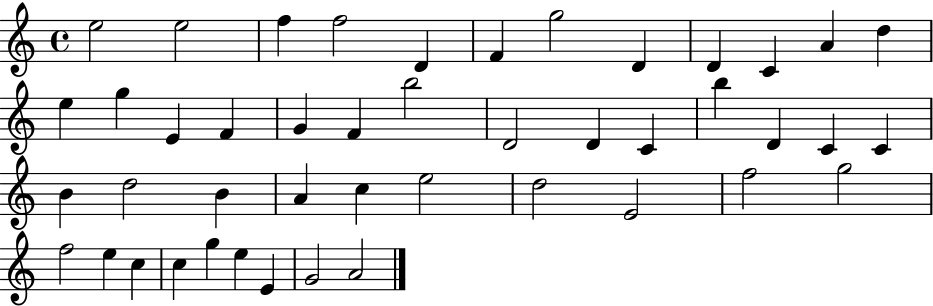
E5/h E5/h F5/q F5/h D4/q F4/q G5/h D4/q D4/q C4/q A4/q D5/q E5/q G5/q E4/q F4/q G4/q F4/q B5/h D4/h D4/q C4/q B5/q D4/q C4/q C4/q B4/q D5/h B4/q A4/q C5/q E5/h D5/h E4/h F5/h G5/h F5/h E5/q C5/q C5/q G5/q E5/q E4/q G4/h A4/h